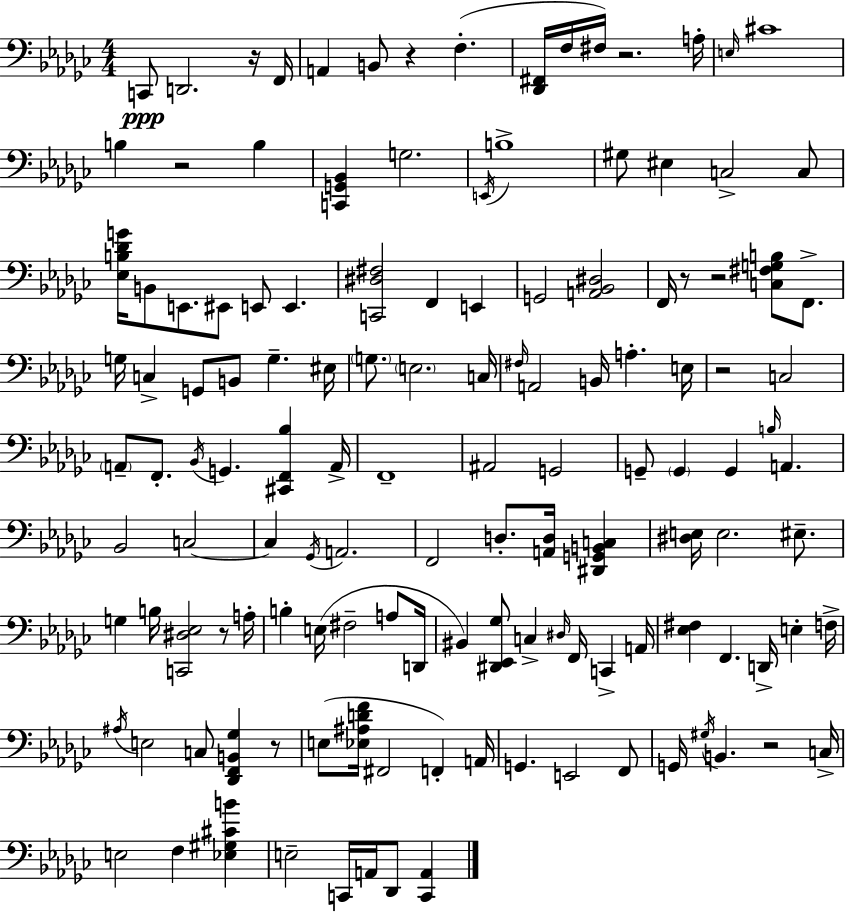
C2/e D2/h. R/s F2/s A2/q B2/e R/q F3/q. [Db2,F#2]/s F3/s F#3/s R/h. A3/s {E3/s} C#4/w B3/q R/h B3/q [C2,G2,Bb2]/q G3/h. {E2/s} B3/w G#3/e E#3/q C3/h C3/e [Eb3,B3,Db4,G4]/s B2/e E2/e. E#2/e E2/e E2/q. [C2,D#3,F#3]/h F2/q E2/q G2/h [A2,Bb2,D#3]/h F2/s R/e R/h [C3,F#3,G3,B3]/e F2/e. G3/s C3/q G2/e B2/e G3/q. E#3/s G3/e. E3/h. C3/s {F#3/s} A2/h B2/s A3/q. E3/s R/h C3/h A2/e F2/e. {Bb2/s} G2/q. [C#2,F2,Bb3]/q A2/s F2/w A#2/h G2/h G2/e G2/q G2/q {B3/s} A2/q. Bb2/h C3/h C3/q {Gb2/s} A2/h. F2/h D3/e. [A2,D3]/s [D#2,G2,B2,C3]/q [D#3,E3]/s E3/h. E#3/e. G3/q B3/s [C2,D#3,Eb3]/h R/e A3/s B3/q E3/s F#3/h A3/e D2/s B#2/q [D#2,Eb2,Gb3]/e C3/q {D#3/s} F2/s C2/q A2/s [Eb3,F#3]/q F2/q. D2/s E3/q F3/s {A#3/s} E3/h C3/e [Db2,F2,B2,Gb3]/q R/e E3/e [Eb3,A#3,D4,F4]/s F#2/h F2/q A2/s G2/q. E2/h F2/e G2/s {G#3/s} B2/q. R/h C3/s E3/h F3/q [Eb3,G#3,C#4,B4]/q E3/h C2/s A2/s Db2/e [C2,A2]/q